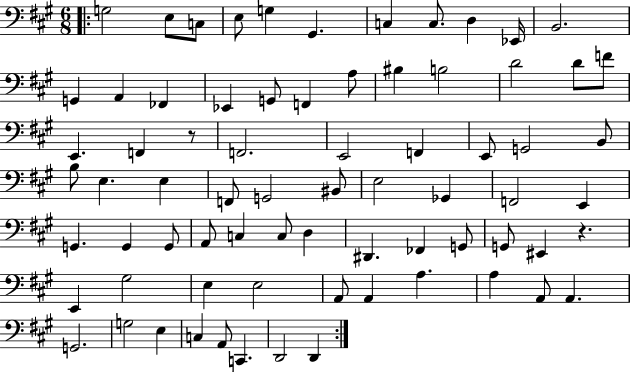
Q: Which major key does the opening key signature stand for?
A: A major